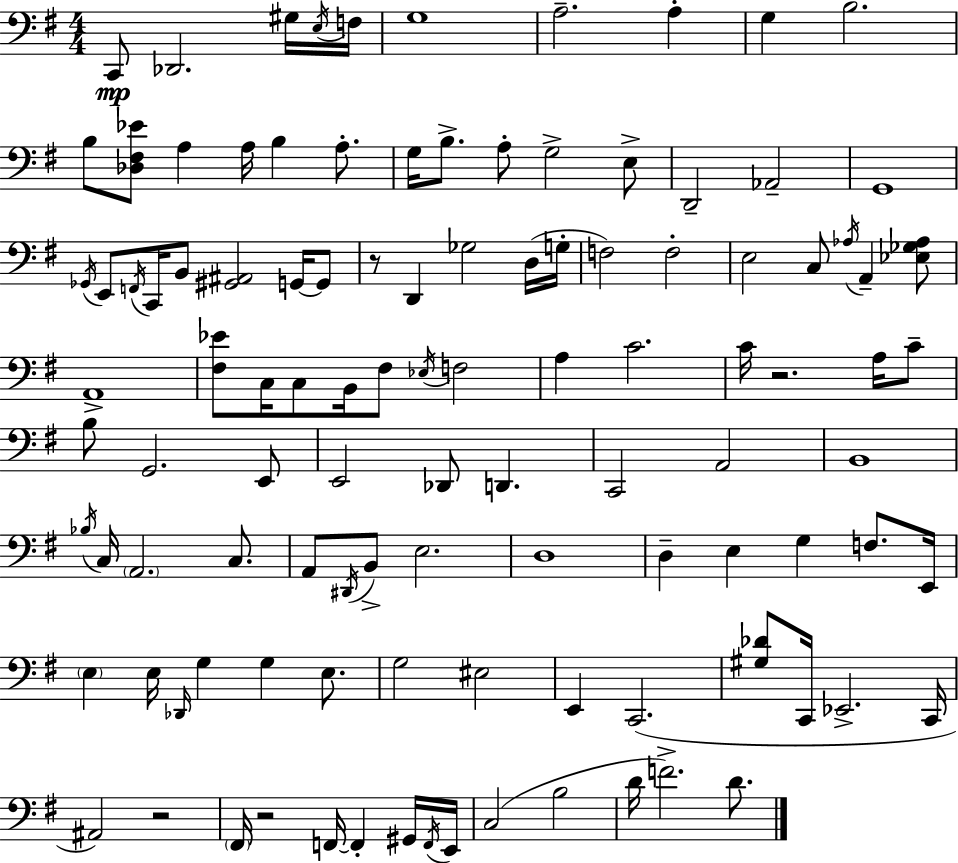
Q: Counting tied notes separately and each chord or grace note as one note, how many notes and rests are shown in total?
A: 109